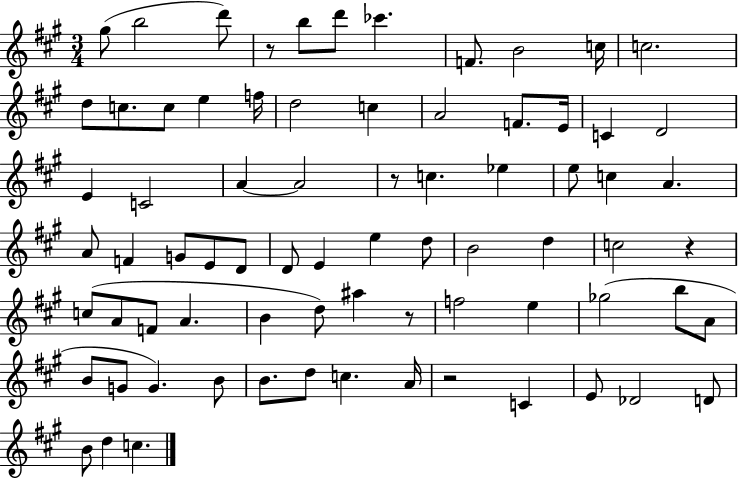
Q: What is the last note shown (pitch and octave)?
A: C5